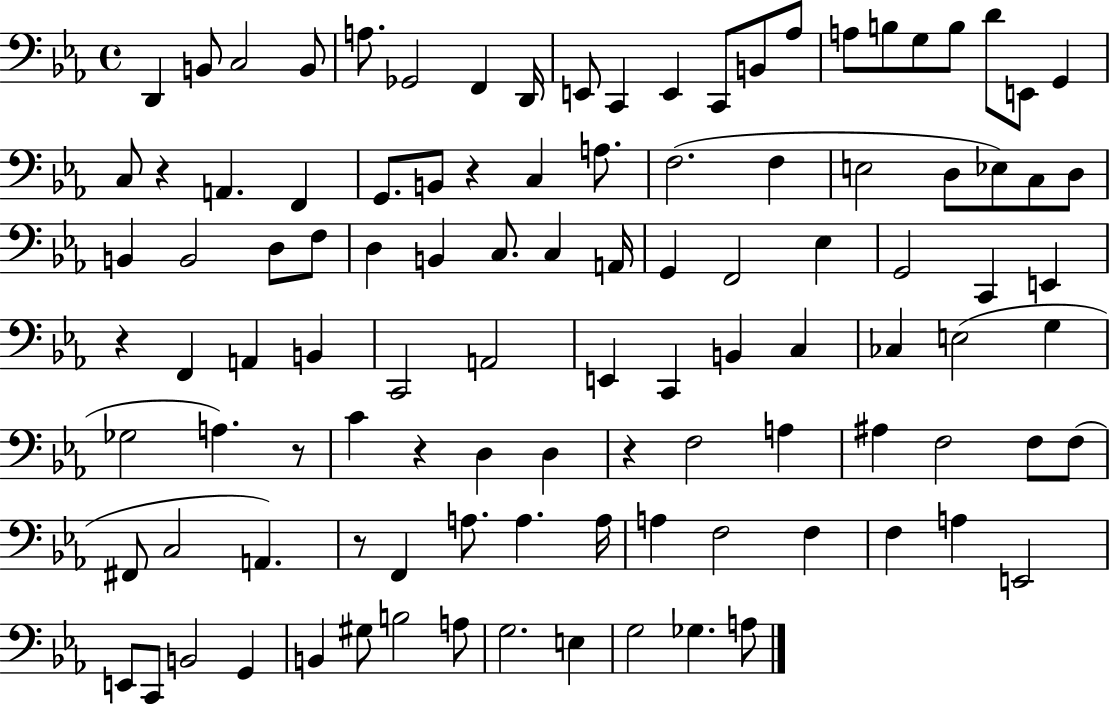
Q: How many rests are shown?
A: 7